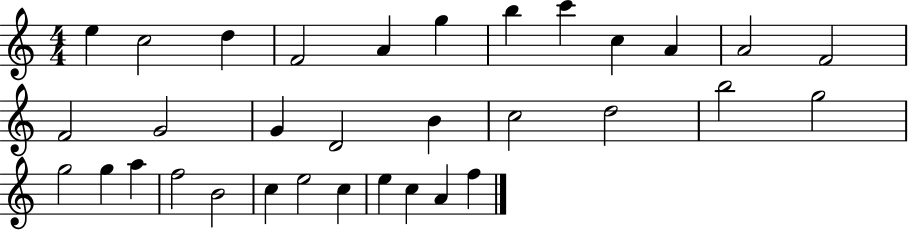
E5/q C5/h D5/q F4/h A4/q G5/q B5/q C6/q C5/q A4/q A4/h F4/h F4/h G4/h G4/q D4/h B4/q C5/h D5/h B5/h G5/h G5/h G5/q A5/q F5/h B4/h C5/q E5/h C5/q E5/q C5/q A4/q F5/q